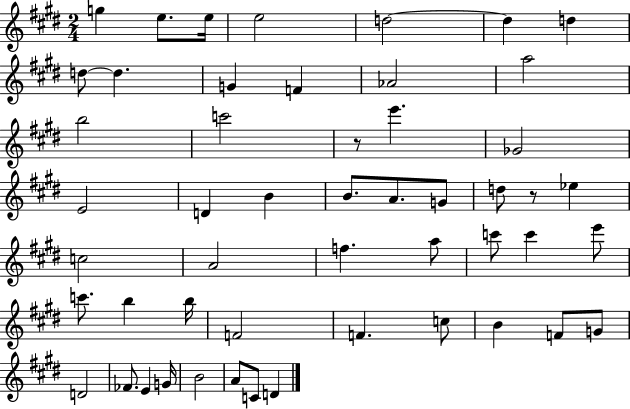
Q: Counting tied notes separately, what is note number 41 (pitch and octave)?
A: G4